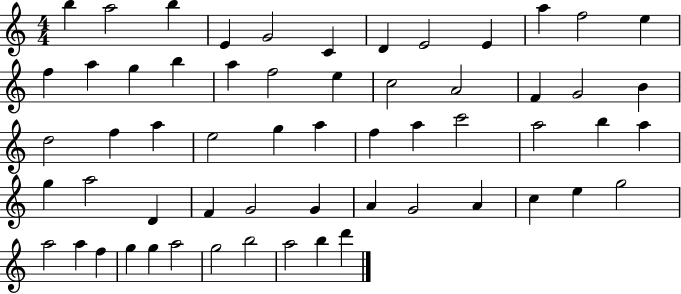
X:1
T:
M:4/4
L:1/8
K:C
b2 a4 b2 | E2 G4 C2 | D2 E4 E2 | a2 f4 e2 |
f2 a2 g2 b2 | a2 f4 e2 | c4 A4 | F2 G4 B2 |
d4 f2 a2 | e4 g2 a2 | f2 a2 c'4 | a4 b2 a2 |
g2 a4 D2 | F2 G4 G2 | A2 G4 A2 | c2 e2 g4 |
a4 a2 f2 | g2 g2 a4 | g4 b4 | a4 b2 d'2 |]